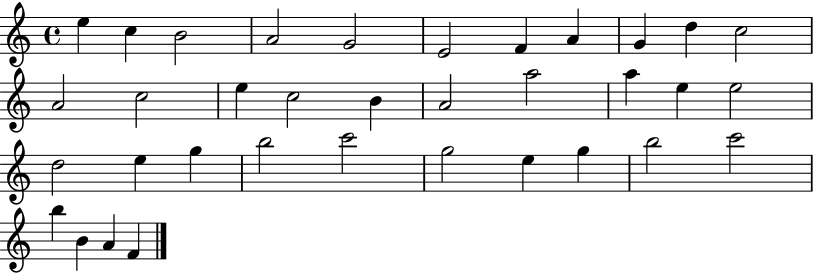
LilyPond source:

{
  \clef treble
  \time 4/4
  \defaultTimeSignature
  \key c \major
  e''4 c''4 b'2 | a'2 g'2 | e'2 f'4 a'4 | g'4 d''4 c''2 | \break a'2 c''2 | e''4 c''2 b'4 | a'2 a''2 | a''4 e''4 e''2 | \break d''2 e''4 g''4 | b''2 c'''2 | g''2 e''4 g''4 | b''2 c'''2 | \break b''4 b'4 a'4 f'4 | \bar "|."
}